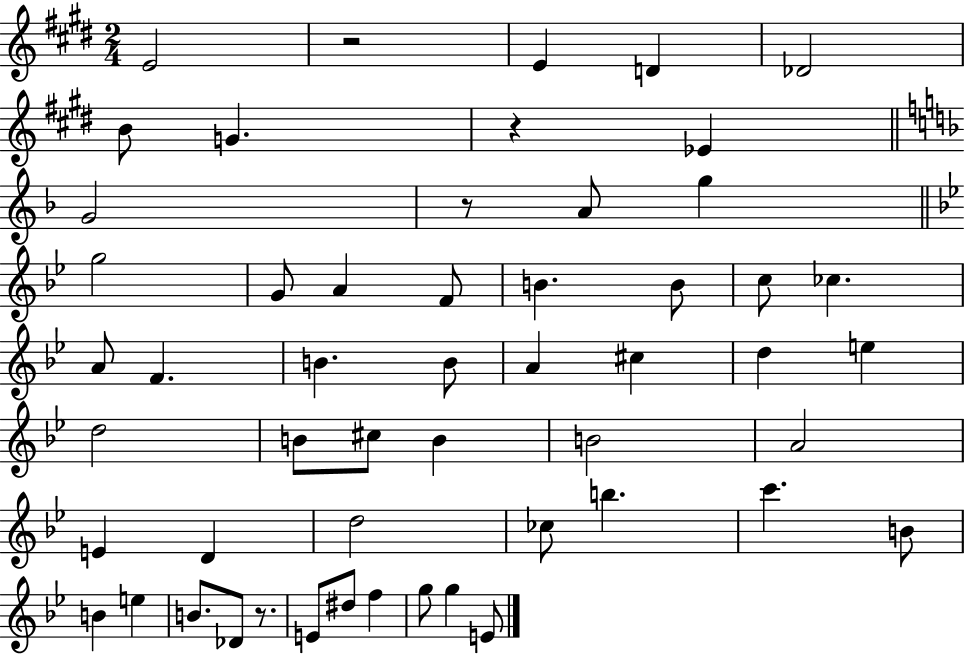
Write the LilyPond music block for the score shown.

{
  \clef treble
  \numericTimeSignature
  \time 2/4
  \key e \major
  e'2 | r2 | e'4 d'4 | des'2 | \break b'8 g'4. | r4 ees'4 | \bar "||" \break \key f \major g'2 | r8 a'8 g''4 | \bar "||" \break \key g \minor g''2 | g'8 a'4 f'8 | b'4. b'8 | c''8 ces''4. | \break a'8 f'4. | b'4. b'8 | a'4 cis''4 | d''4 e''4 | \break d''2 | b'8 cis''8 b'4 | b'2 | a'2 | \break e'4 d'4 | d''2 | ces''8 b''4. | c'''4. b'8 | \break b'4 e''4 | b'8. des'8 r8. | e'8 dis''8 f''4 | g''8 g''4 e'8 | \break \bar "|."
}